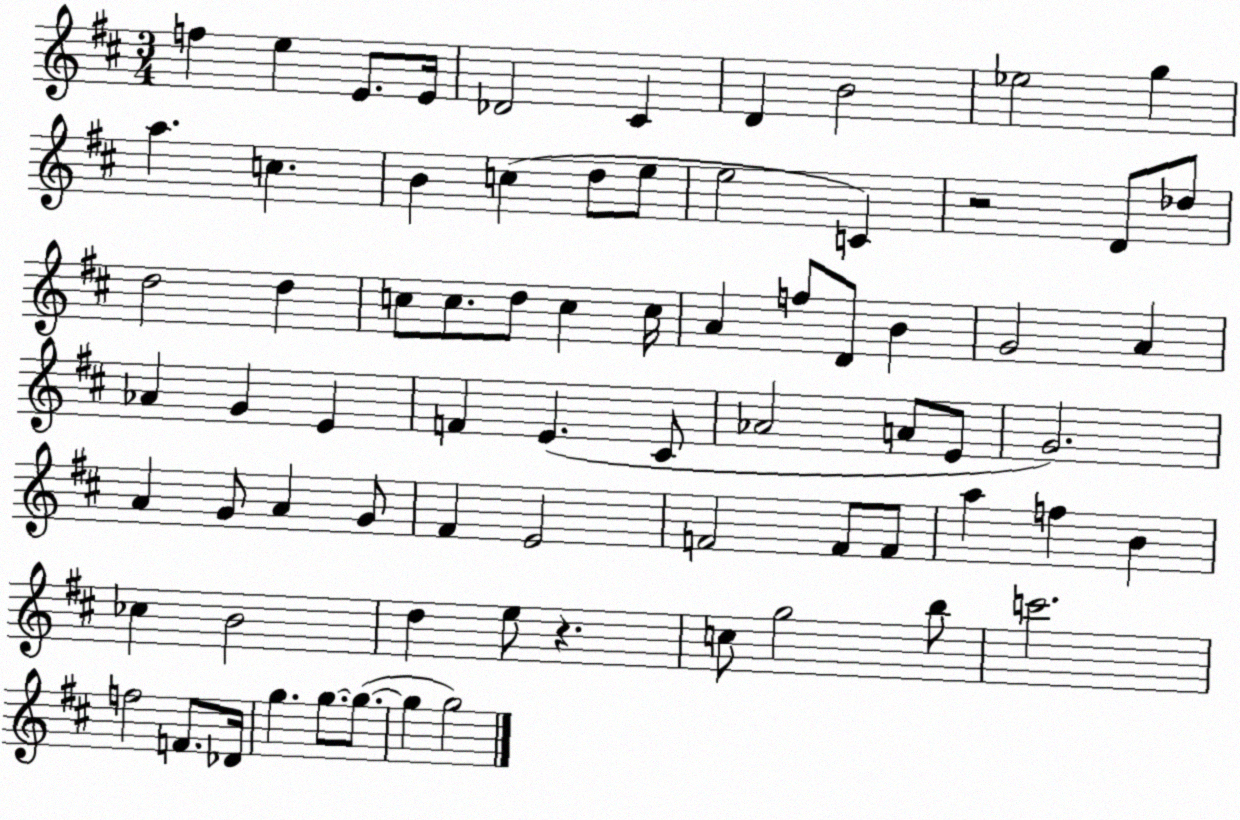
X:1
T:
M:3/4
L:1/8
K:D
=f2 e2 E3/2 E/2 | _D4 C2 | D2 B4 | _e4 g2 |
a3 =c3 | B2 (=c2 d e | e4 =C2) | z4 D _d |
d4 d2 | =c =c3/2 d =c2 =c/2 | A2 =f D B2 | G4 A2 |
_A2 G2 E2 | =F2 (E3 C | _A4 =A E | G6) |
A2 G A2 G | F2 E4 | =F4 =F =F | a2 =f2 B2 |
_c2 B4 | d2 e z3 | =c g4 b | =c'6 |
=f4 =F3/2 _D/2 | g3 g3/2- (g3/2- | g2 g4) |]